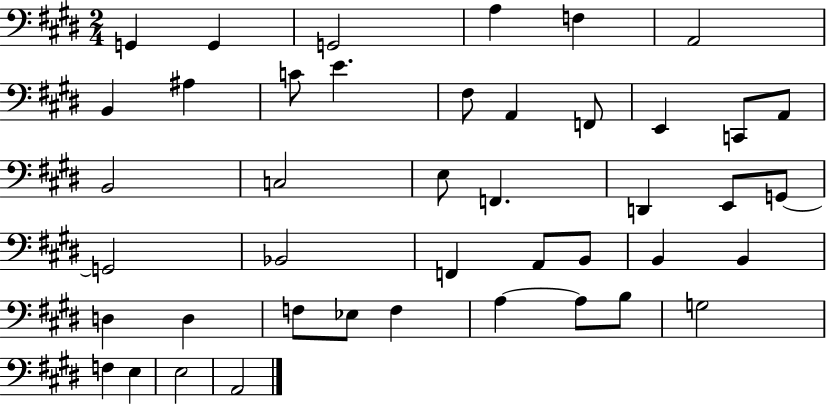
X:1
T:
M:2/4
L:1/8
K:E clef=bass
=G,,2 =G,,2 | =G,,4 | A,2 =F,2 | A,,4 |
B,,2 ^A,2 | =C E3 | F, A,,2 =F,, | E,,2 =C,, A,, |
B,,4 | =C,4 | E, =F,,3 | =D,,2 E,, =G,,- |
=G,,4 | _B,,4 | =F,,2 A,, B,, | B,,2 B,,2 |
=D,2 =D,2 | =F, _E, =F,2 | A,2- A, B, | =G,4 |
=F,2 E,2 | E,4 | A,,4 |]